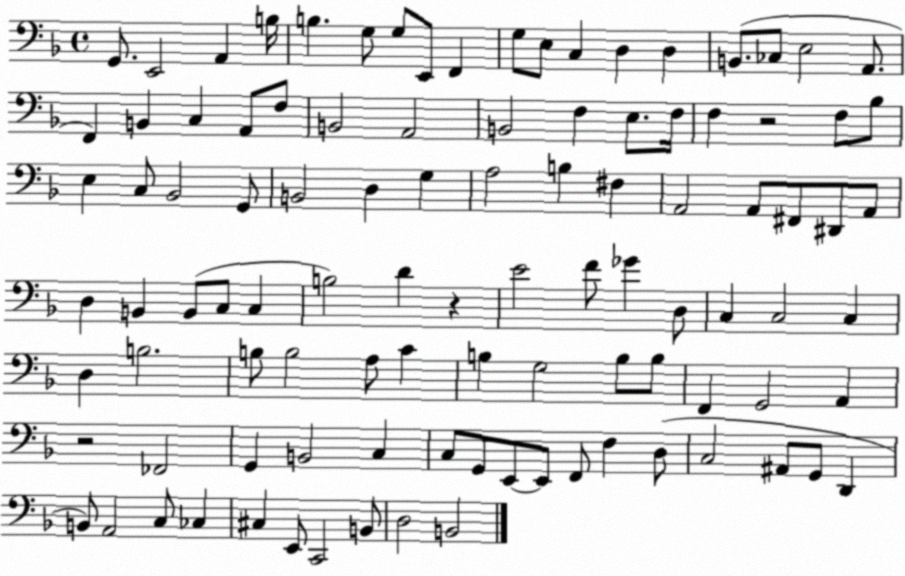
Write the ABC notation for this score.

X:1
T:
M:C
L:1/8
K:F clef=bass
G,,3/2 E,,4 A,,2 =B,/2 | =B,3 G, G, E,, F,,2 | G, E, C,2 D,2 D,2 | (=B,,3/2 _C, E,4 A,,3/2 |
F,,2) =B,,2 C,2 A,, F, | =B,,4 A,,4 | =B,,4 F,2 E,3/2 F,/2 | F,2 z4 F, B, |
E,2 C, B,,4 G,, | =B,,4 D,2 G,2 | A,4 =B,2 ^F,2 | A,,4 A,, ^F,, ^D,, A,, |
D,2 =B,,2 (=B,, C, C,2 | =B,4) D2 z2 | E4 F _G2 D, | C,2 C,4 C,2 |
D,2 =B,6 | =B, =B,4 A, C2 | =B,2 G,4 =B, =B, | F,,2 G,,4 A,,2 |
z4 _F,,4 | G,,2 =B,,4 C,2 | C, G,, E,,- E,, F,, F,2 (D, | C,4 ^A,, G,, D,,2 |
=B,,) A,,4 C, _C,2 | ^C,2 E,, =C,,4 =B,, | D,4 =B,,4 |]